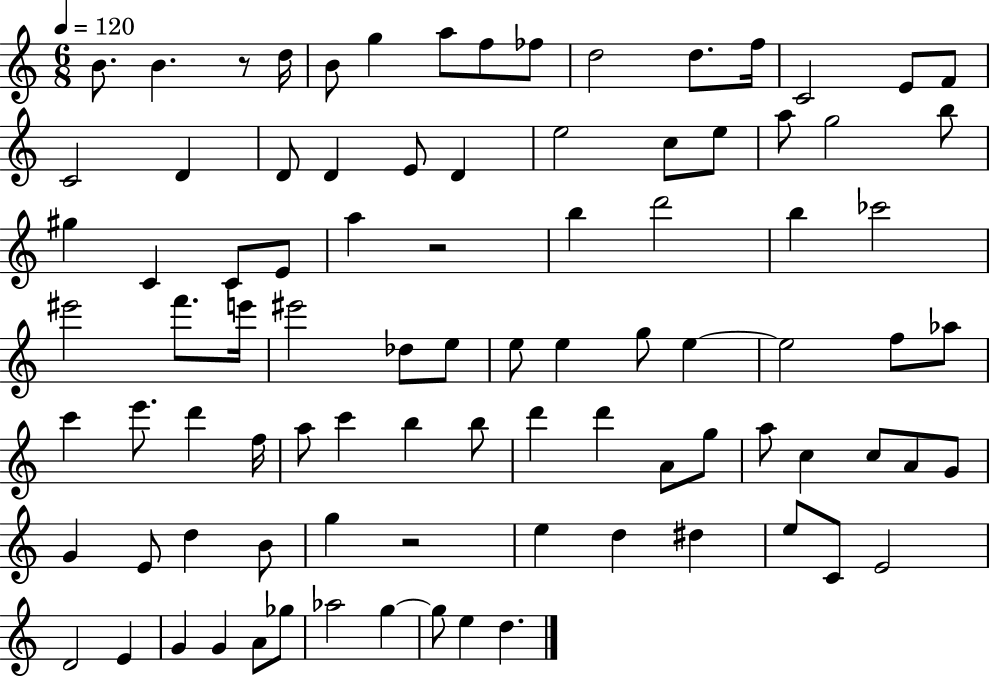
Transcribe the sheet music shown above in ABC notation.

X:1
T:
M:6/8
L:1/8
Q:1/4=120
K:C
B3/2 B3 z d/2 | B g2 a f _f | d4 d3/2 f/2 | C4 E F |
C4 D2 | D D2 E D2 | e4 c e | a g4 b |
^g2 C2 C E | a2 z4 | b2 d'4 | b2 _c'4 |
^e'4 f'3/2 =e'/2 | ^e'4 _d =e | e e2 g e2- | e4 f _a |
c'2 e'3/2 d'2 f/2 | a c'2 b2 b | d'2 d'2 A g | a c2 c A G |
G2 E d2 B | g2 z4 | e2 d2 ^d2 | e C E4 |
D4 E2 | G2 G2 A _g | _a4 g2- | g e2 d3 |]